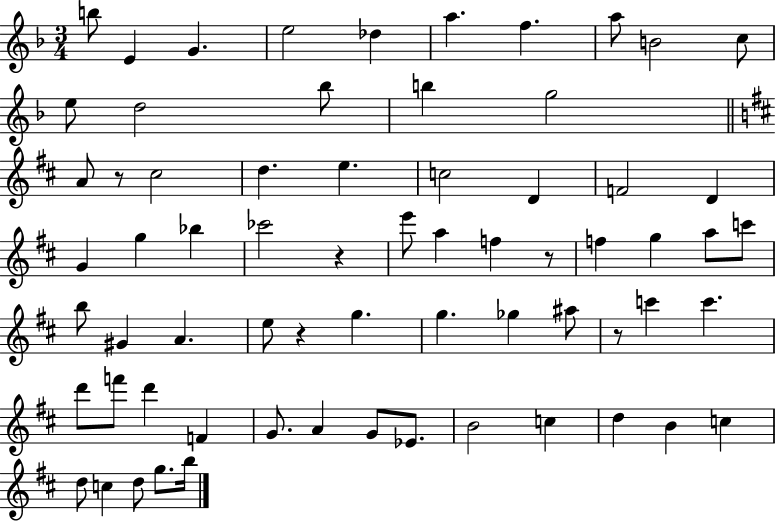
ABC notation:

X:1
T:
M:3/4
L:1/8
K:F
=b E2 G3 | e4 _d2 | a3 f3 | a =B4 c |
e d4 b | =b2 g4 ||
K:D
A z c4 | d3 e3 | =c4 D2 | =F4 D2 |
G2 g2 _b2 | _c'4 z2 | e' a2 =f2 z | =f2 g2 a =c' |
b ^G2 A3 | e z2 g3 | g3 _g2 ^a | z =c'2 =c'3 |
d' =f' d'2 =F2 | G3/2 A2 G _E3/2 | B4 =c2 | d2 B2 =c2 |
d =c2 d g3/2 b/2 |]